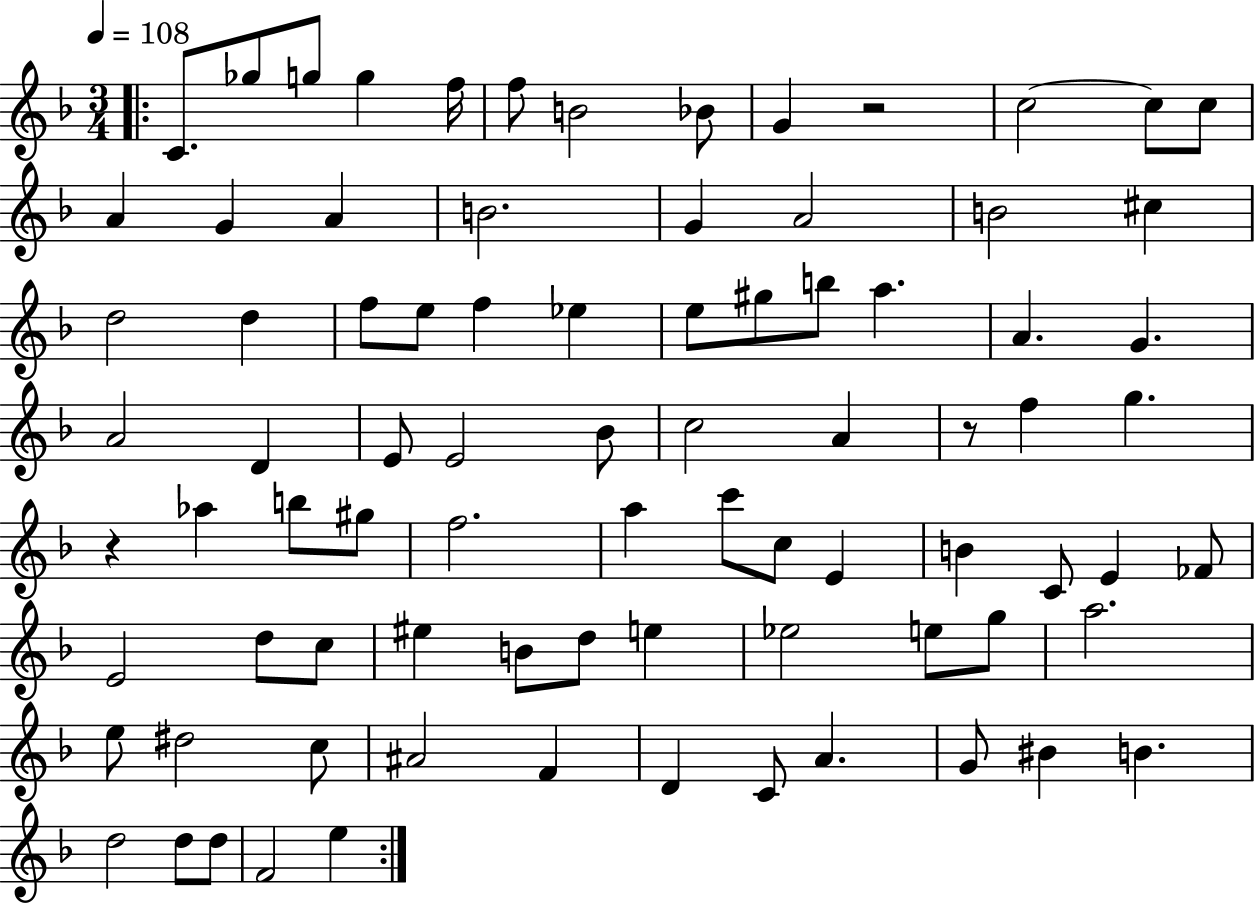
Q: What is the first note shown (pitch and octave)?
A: C4